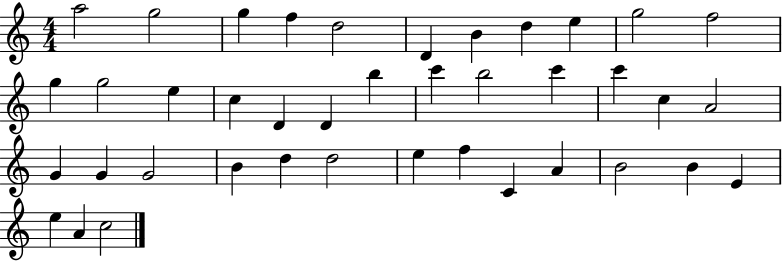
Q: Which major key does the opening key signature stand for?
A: C major